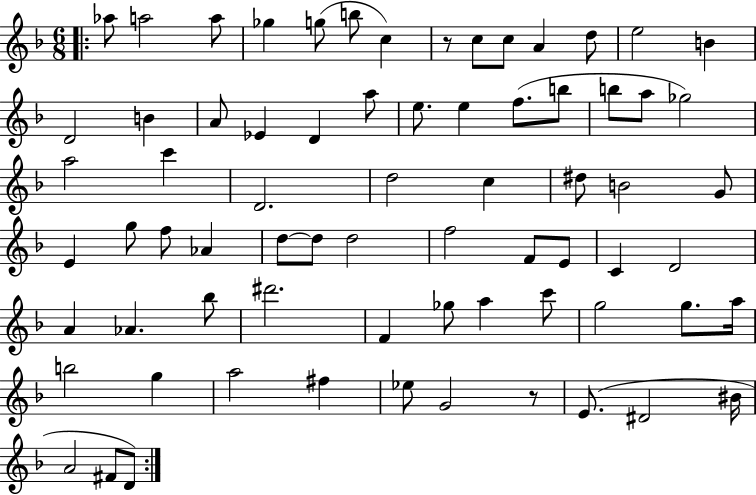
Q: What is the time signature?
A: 6/8